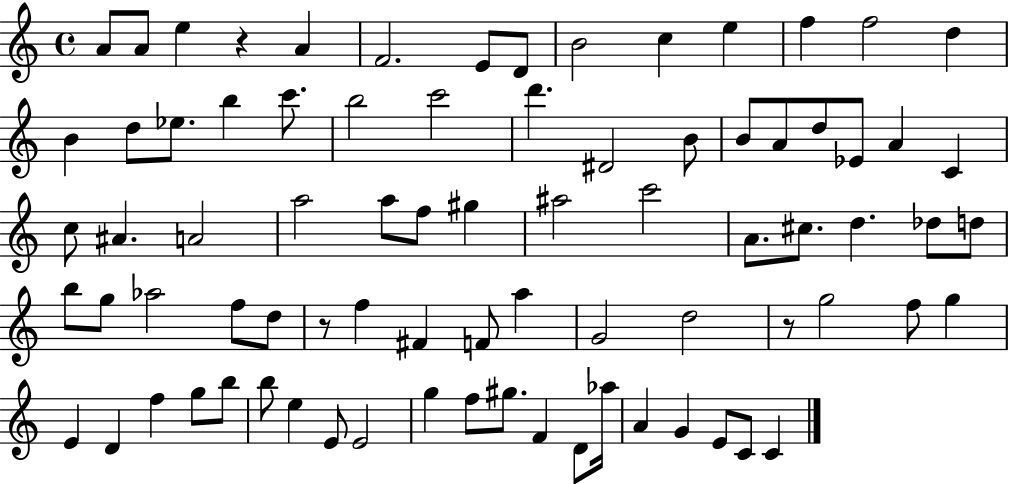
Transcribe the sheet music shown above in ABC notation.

X:1
T:
M:C
L:1/8
K:C
A A e2 z2 A2 | F6 E D | B4 c2 e2 | f2 f4 d2 |
B2 d _e3/2 b2 c'3/2 | b4 c'4 | d'3 ^D4 B | B A d _E A2 C2 |
c ^A3 =A4 | a4 a f ^g2 | ^a4 c'4 | A3/2 ^c3/2 d3 _d =d |
b g _a4 f d | z f2 ^F2 =F a2 | G4 d4 | z g4 f g2 |
E2 D2 f2 g b | b e2 E E4 | g2 f ^g3/2 F2 D _a/2 | A2 G2 E C C2 |]